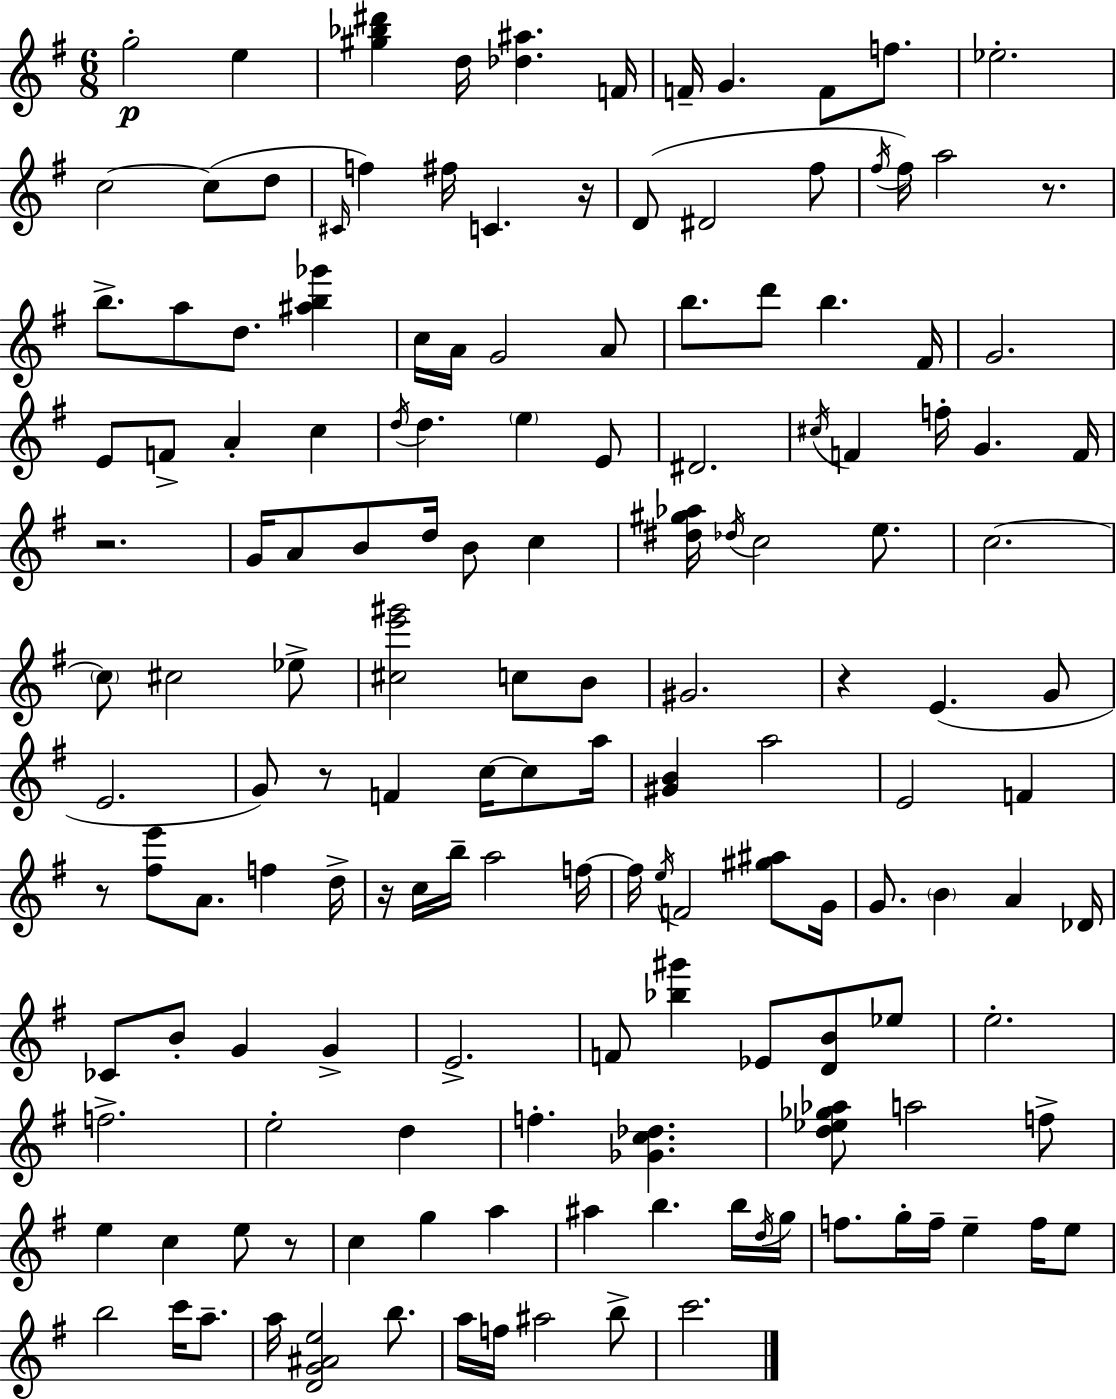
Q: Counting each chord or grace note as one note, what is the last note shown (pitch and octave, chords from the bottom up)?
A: C6